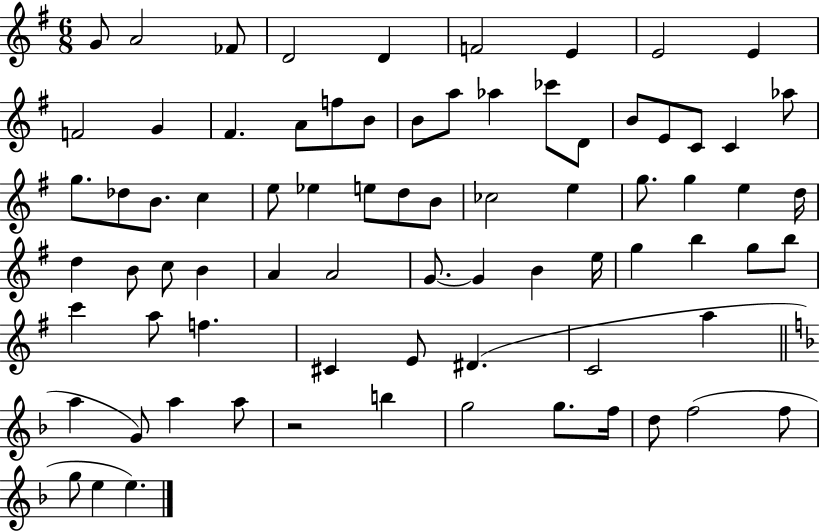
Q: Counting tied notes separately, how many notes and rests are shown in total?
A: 77